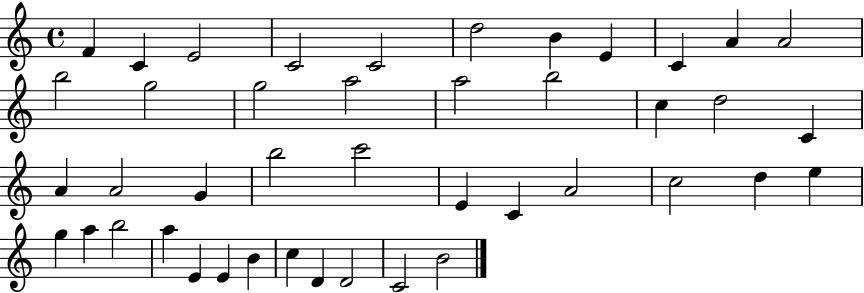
{
  \clef treble
  \time 4/4
  \defaultTimeSignature
  \key c \major
  f'4 c'4 e'2 | c'2 c'2 | d''2 b'4 e'4 | c'4 a'4 a'2 | \break b''2 g''2 | g''2 a''2 | a''2 b''2 | c''4 d''2 c'4 | \break a'4 a'2 g'4 | b''2 c'''2 | e'4 c'4 a'2 | c''2 d''4 e''4 | \break g''4 a''4 b''2 | a''4 e'4 e'4 b'4 | c''4 d'4 d'2 | c'2 b'2 | \break \bar "|."
}